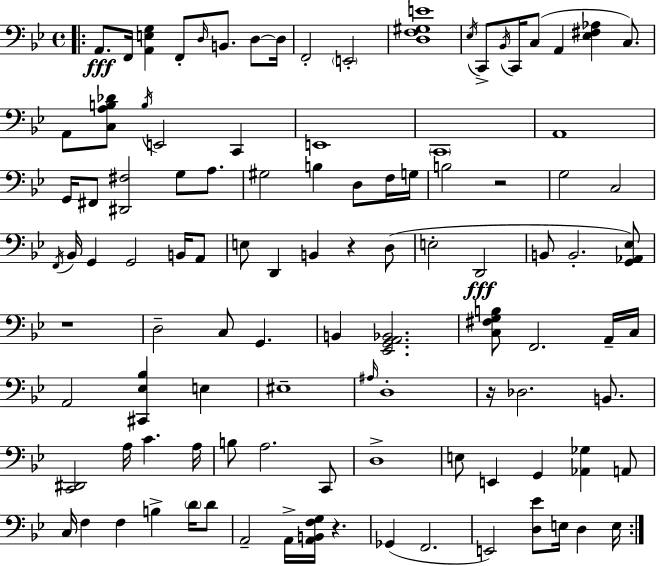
{
  \clef bass
  \time 4/4
  \defaultTimeSignature
  \key g \minor
  \repeat volta 2 { \bar ".|:" a,8.\fff f,16 <a, e g>4 f,8-. \grace { d16 } b,8. d8~ d16 | f,2-. \parenthesize e,2-. | <d f gis e'>1 | \acciaccatura { ees16 } c,8-> \acciaccatura { bes,16 } c,16 c8( a,4 <ees fis aes>4 c8.) | \break a,8 <c a b des'>8 \acciaccatura { b16 } e,2 c,4 | e,1 | \parenthesize c,1 | a,1 | \break g,16 fis,8 <dis, fis>2 g8 a8. | gis2 b4 d8 f16 g16 | b2 r2 | g2 c2 | \break \acciaccatura { f,16 } bes,16 g,4 g,2 b,16 a,8 | e8 d,4 b,4 r4 d8( | e2-. d,2\fff | b,8 b,2.-. <g, aes, ees>8) | \break r1 | d2-- c8 g,4. | b,4 <ees, g, a, bes,>2. | <c fis g b>8 f,2. a,16-- c16 | \break a,2 <cis, ees bes>4 e4 | eis1-- | \grace { ais16 } d1-. | r16 des2. b,8. | \break <c, dis,>2 a16 c'4. a16 | b8 a2. c,8 | d1-> | e8 e,4 g,4 <aes, ges>4 a,8 | \break c16 f4 f4 b4-> \parenthesize d'16 d'8 | a,2-- a,16-> <a, b, f g>16 r4. | ges,4( f,2. | e,2) <d ees'>8 e16 d4 e16 | \break }
}